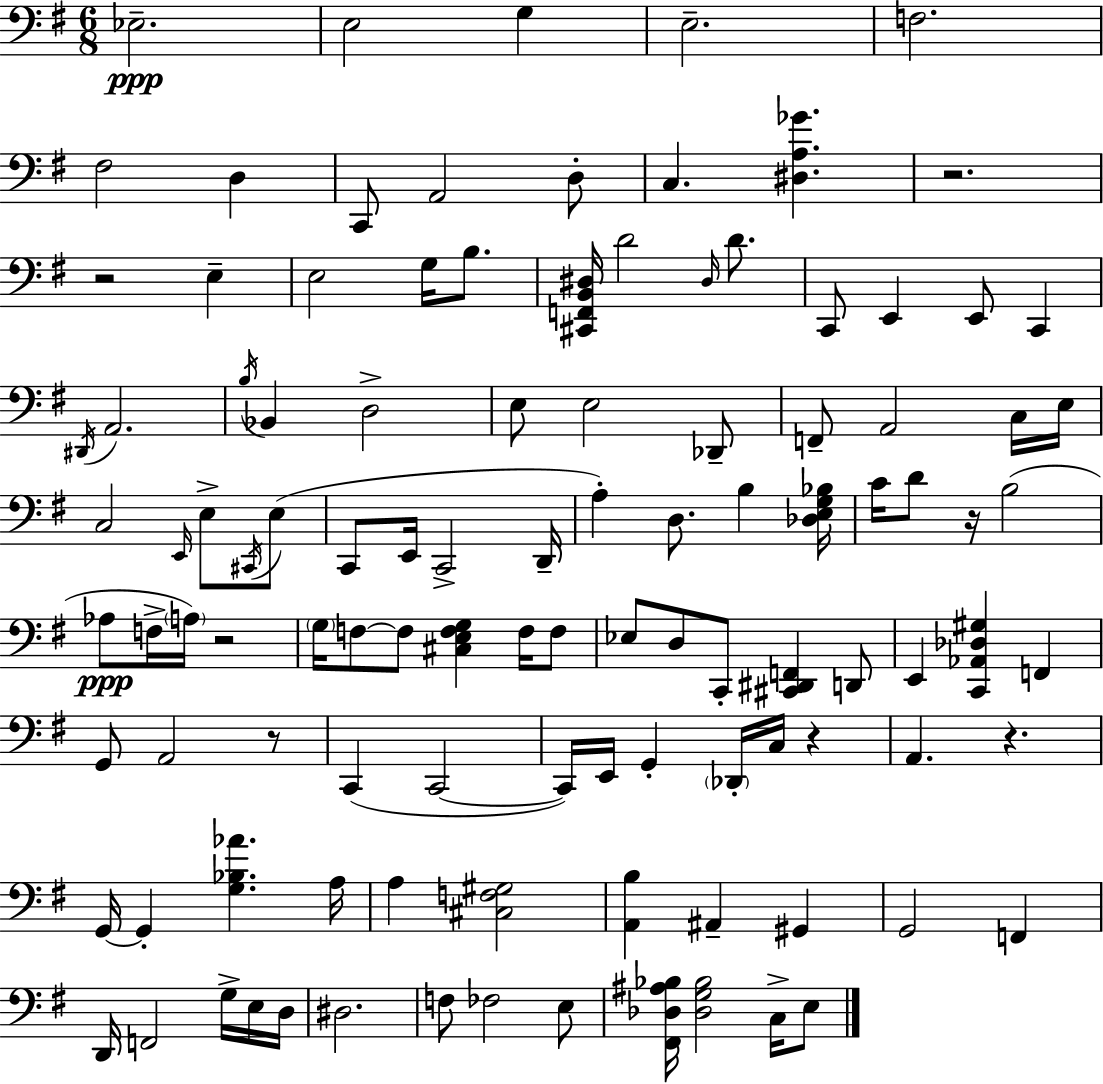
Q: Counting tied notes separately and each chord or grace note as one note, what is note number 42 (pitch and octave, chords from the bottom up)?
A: C2